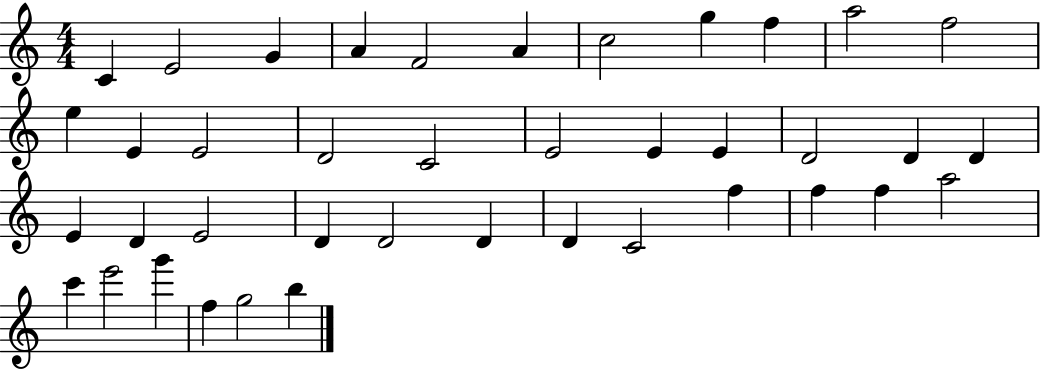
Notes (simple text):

C4/q E4/h G4/q A4/q F4/h A4/q C5/h G5/q F5/q A5/h F5/h E5/q E4/q E4/h D4/h C4/h E4/h E4/q E4/q D4/h D4/q D4/q E4/q D4/q E4/h D4/q D4/h D4/q D4/q C4/h F5/q F5/q F5/q A5/h C6/q E6/h G6/q F5/q G5/h B5/q